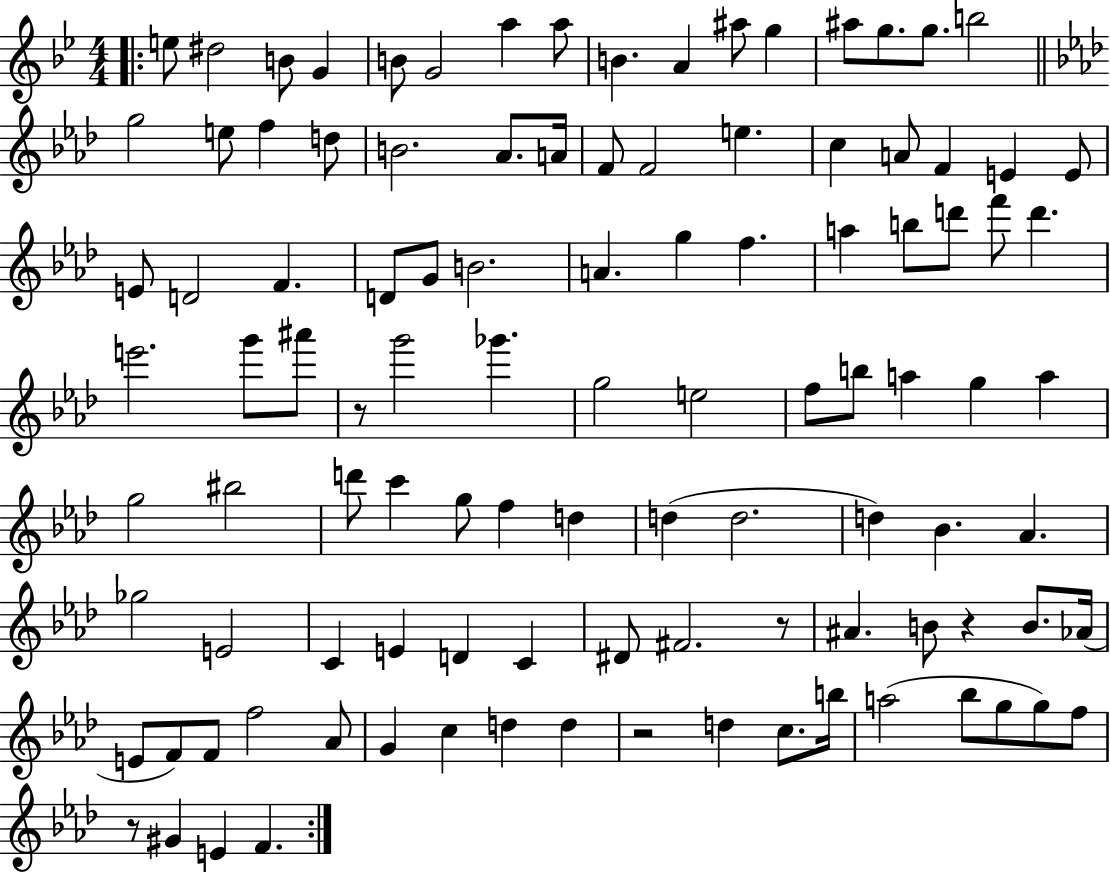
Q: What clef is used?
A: treble